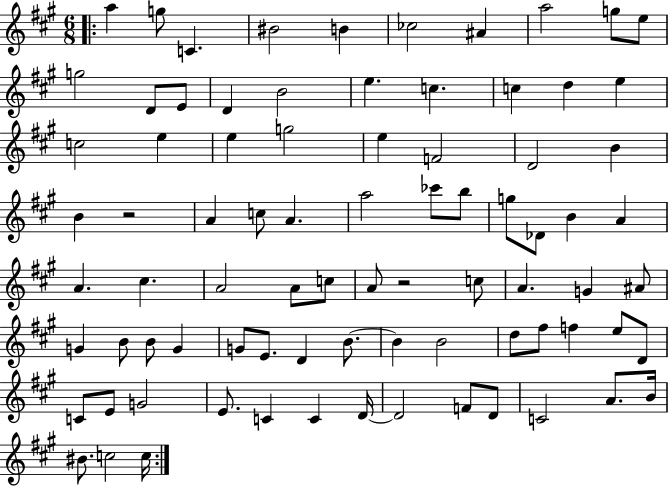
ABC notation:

X:1
T:
M:6/8
L:1/8
K:A
|: a2 =g =C3 | ^B4 =B2 | _c4 ^A2 | a4 =g e |
=g4 D E | D2 B4 | e3 =c3 | =c2 d2 e2 |
=c4 e2 | e2 =g4 | e2 =F4 | D4 B2 |
B2 z4 | A2 =c A3 | a4 _c' b | =g _D B2 A2 |
A3 c3 | A4 A =c | A z4 =c | A3 =G2 ^A |
=G2 B B =G2 | =G E3/2 D2 B3/2- | B2 B4 | d f =f2 e D |
=C E =G4 | E3/2 =C2 =C2 D/2- | D4 =F D | =C4 A3/2 B/2 |
^B3/2 =c4 =c/2 :|